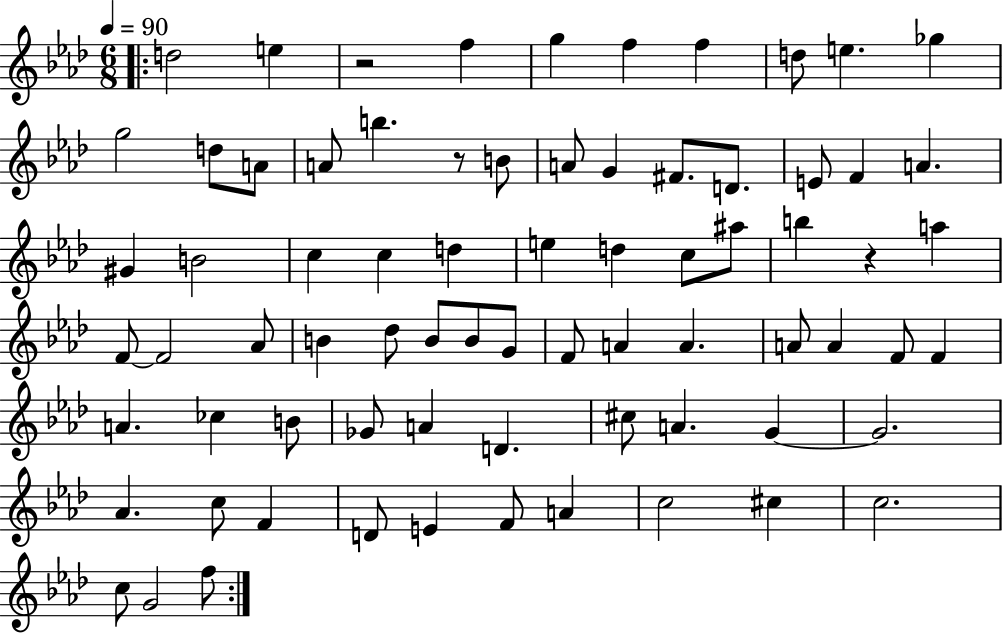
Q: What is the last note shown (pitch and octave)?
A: F5